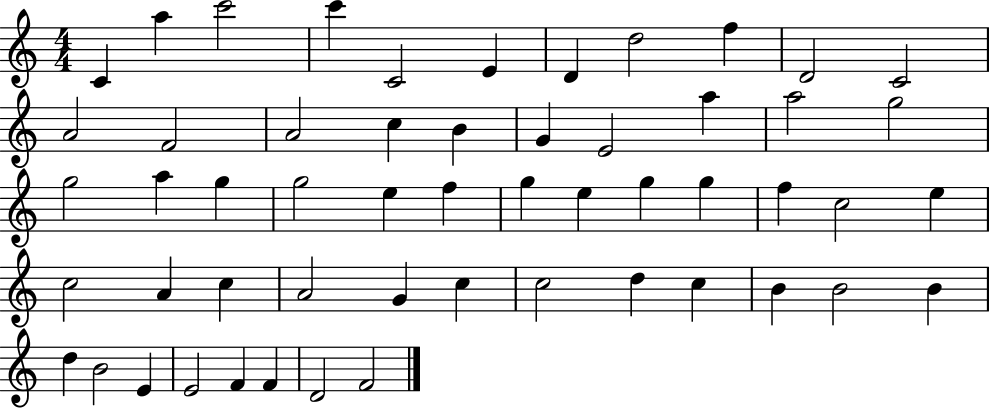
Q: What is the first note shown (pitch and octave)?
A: C4